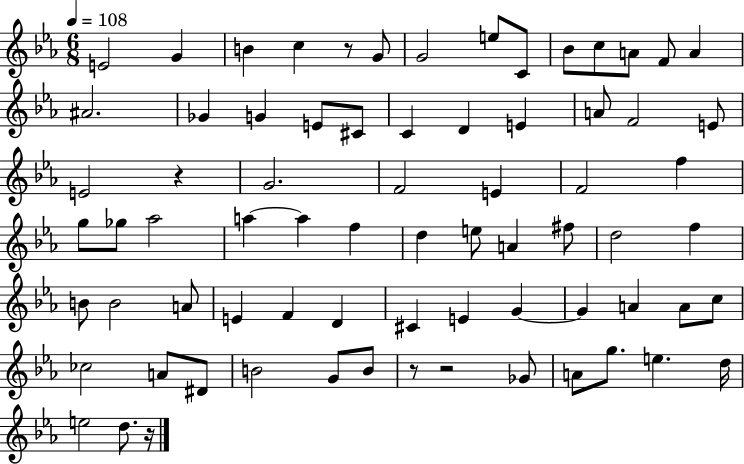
X:1
T:
M:6/8
L:1/8
Q:1/4=108
K:Eb
=E4 G2 | =B2 c2 z G | G4 =e C | B c =A F =A2 |
^A6 | _G2 =G2 =E ^C | C2 D2 =E2 | =A F4 =E |
=E4 z2 | G6 | F4 =E2 | F4 f2 |
g _g a4 | =a2- =a2 f2 | d2 =e =A2 ^f | d4 f2 |
=B =B4 =A | =E2 F2 D2 | ^C2 =E2 G2- | G2 =A2 =A c |
_c4 =A ^D | =B4 G =B | z z4 _G | =A g3/2 =e3 d/2 |
=e4 d3/2 z/2 |]